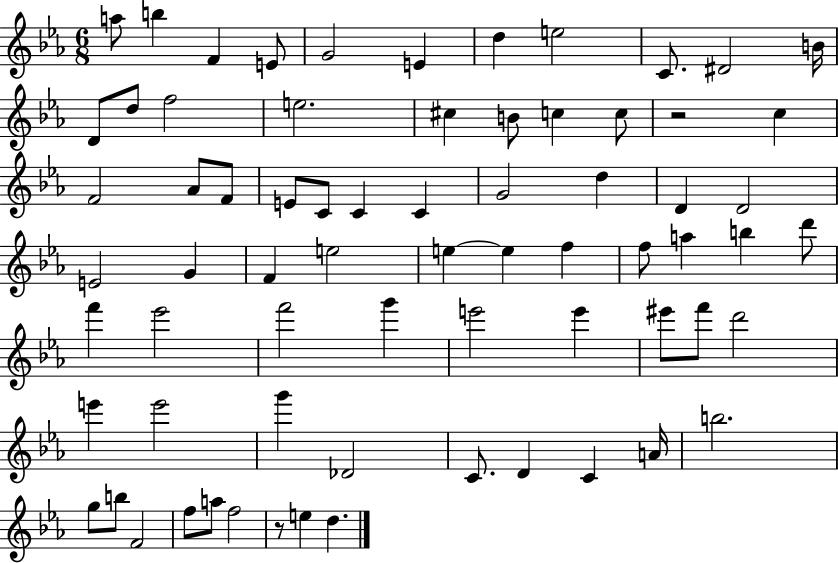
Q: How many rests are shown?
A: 2